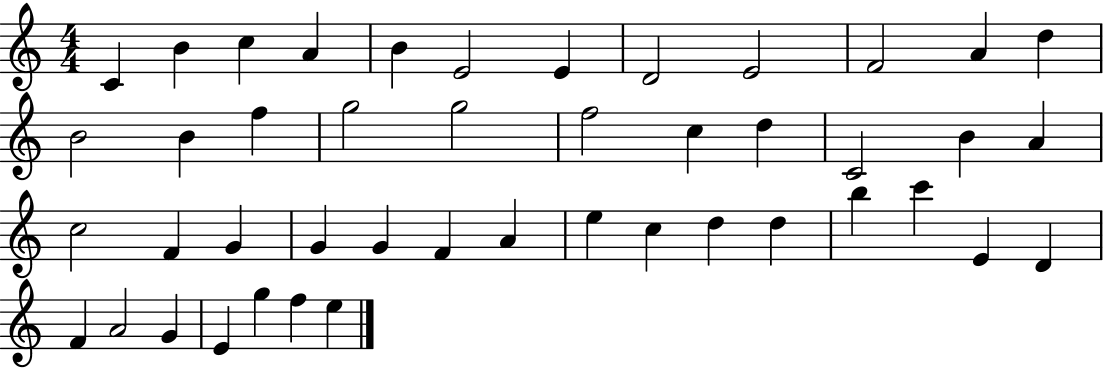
{
  \clef treble
  \numericTimeSignature
  \time 4/4
  \key c \major
  c'4 b'4 c''4 a'4 | b'4 e'2 e'4 | d'2 e'2 | f'2 a'4 d''4 | \break b'2 b'4 f''4 | g''2 g''2 | f''2 c''4 d''4 | c'2 b'4 a'4 | \break c''2 f'4 g'4 | g'4 g'4 f'4 a'4 | e''4 c''4 d''4 d''4 | b''4 c'''4 e'4 d'4 | \break f'4 a'2 g'4 | e'4 g''4 f''4 e''4 | \bar "|."
}